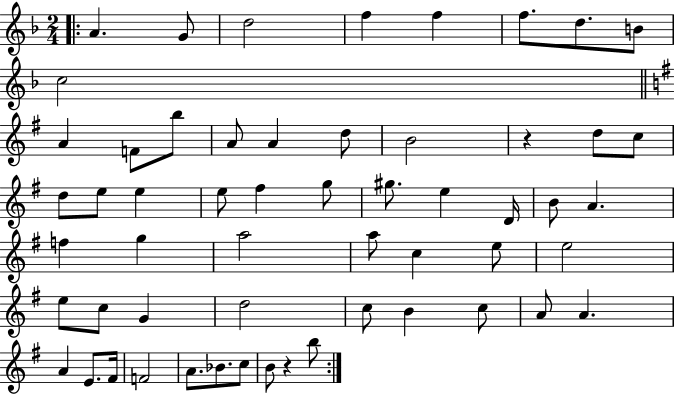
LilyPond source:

{
  \clef treble
  \numericTimeSignature
  \time 2/4
  \key f \major
  \repeat volta 2 { \bar ".|:" a'4. g'8 | d''2 | f''4 f''4 | f''8. d''8. b'8 | \break c''2 | \bar "||" \break \key g \major a'4 f'8 b''8 | a'8 a'4 d''8 | b'2 | r4 d''8 c''8 | \break d''8 e''8 e''4 | e''8 fis''4 g''8 | gis''8. e''4 d'16 | b'8 a'4. | \break f''4 g''4 | a''2 | a''8 c''4 e''8 | e''2 | \break e''8 c''8 g'4 | d''2 | c''8 b'4 c''8 | a'8 a'4. | \break a'4 e'8. fis'16 | f'2 | a'8. bes'8. c''8 | b'8 r4 b''8 | \break }
}